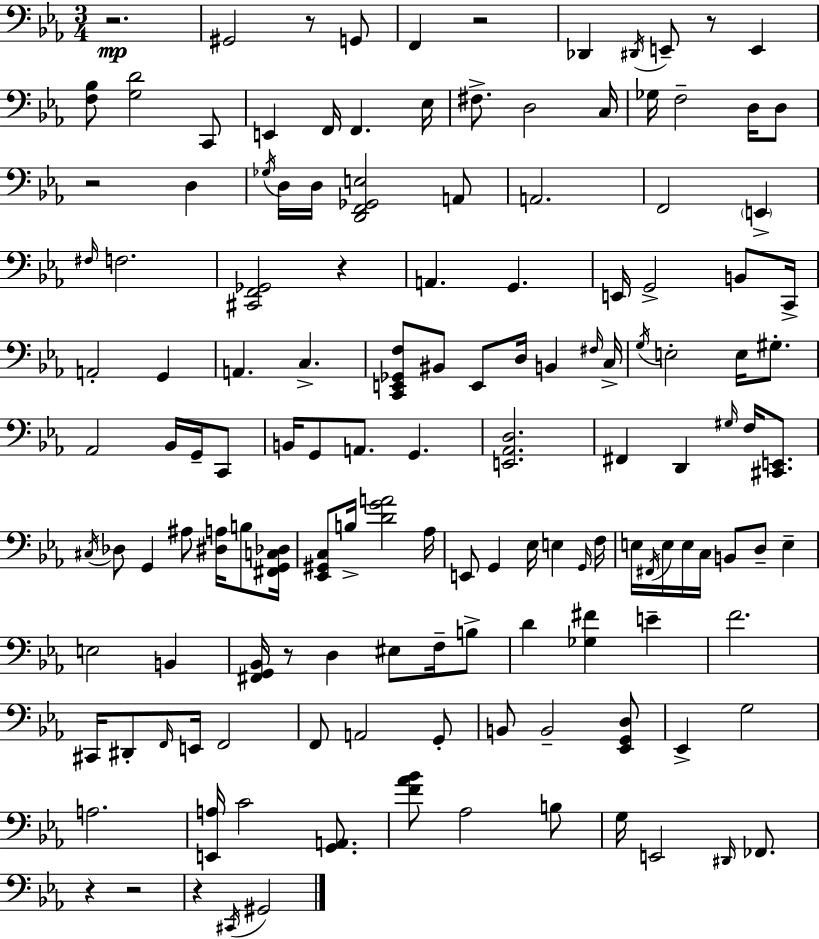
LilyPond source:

{
  \clef bass
  \numericTimeSignature
  \time 3/4
  \key c \minor
  r2.\mp | gis,2 r8 g,8 | f,4 r2 | des,4 \acciaccatura { dis,16 } e,8-- r8 e,4 | \break <f bes>8 <g d'>2 c,8 | e,4 f,16 f,4. ees16 | fis8.-> d2 c16 | ges16 f2-- d16 d8 | \break r2 d4 | \acciaccatura { ges16 } d16 d16 <d, f, ges, e>2 a,8 | a,2. | f,2 \parenthesize e,4-> | \break \grace { fis16 } f2. | <cis, f, ges,>2 r4 | a,4. g,4. | e,16 g,2-> b,8 c,16-> | \break a,2-. g,4 | a,4. c4.-> | <c, e, ges, f>8 bis,8 e,8 d16 b,4 \grace { fis16 } c16-> | \acciaccatura { g16 } e2-. e16 gis8.-. | \break aes,2 bes,16 g,16-- c,8 | b,16 g,8 a,8. g,4. | <e, aes, d>2. | fis,4 d,4 \grace { gis16 } f16 <cis, e,>8. | \break \acciaccatura { cis16 } des8 g,4 ais8 <dis a>16 b8 <fis, g, c des>16 | <ees, gis, c>8 b16-> <d' g' a'>2 aes16 | e,8 g,4 ees16 e4 \grace { g,16 } f16 | e16 \acciaccatura { fis,16 } e16 e16 c16 b,8 d8-- e4-- | \break e2 b,4 | <fis, g, bes,>16 r8 d4 eis8 f16-- b8-> | d'4 <ges fis'>4 e'4-- | f'2. | \break cis,16 dis,8-. \grace { f,16 } e,16 f,2 | f,8 a,2 g,8-. | b,8 b,2-- <ees, g, d>8 | ees,4-> g2 | \break a2. | <e, a>16 c'2 <g, a,>8. | <f' aes' bes'>8 aes2 b8 | g16 e,2 \grace { dis,16 } fes,8. | \break r4 r2 | r4 \acciaccatura { cis,16 } gis,2 | \bar "|."
}